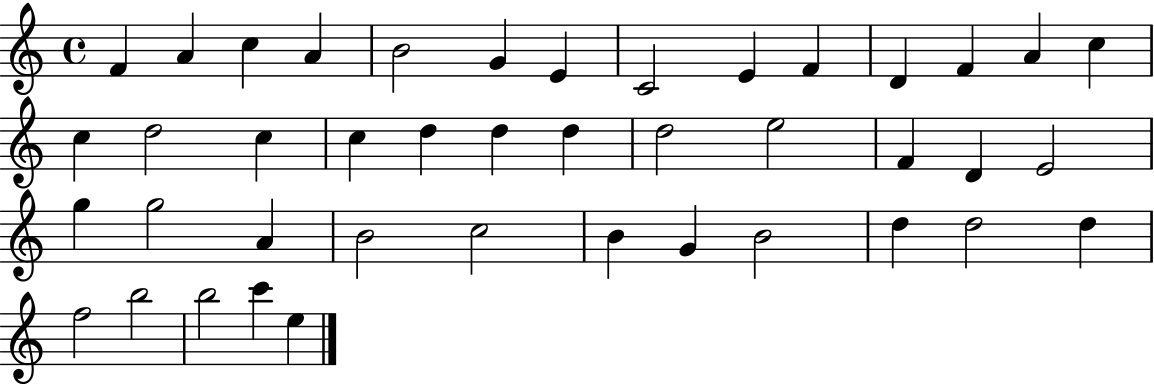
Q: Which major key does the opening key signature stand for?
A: C major